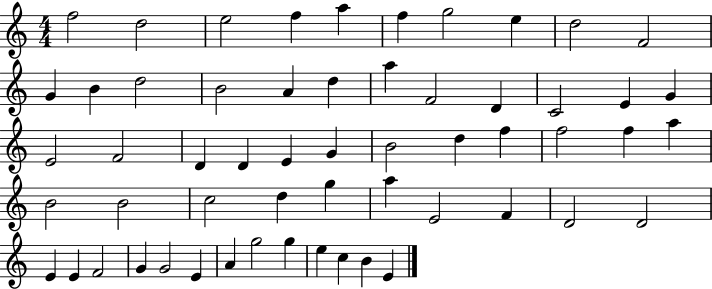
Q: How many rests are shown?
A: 0